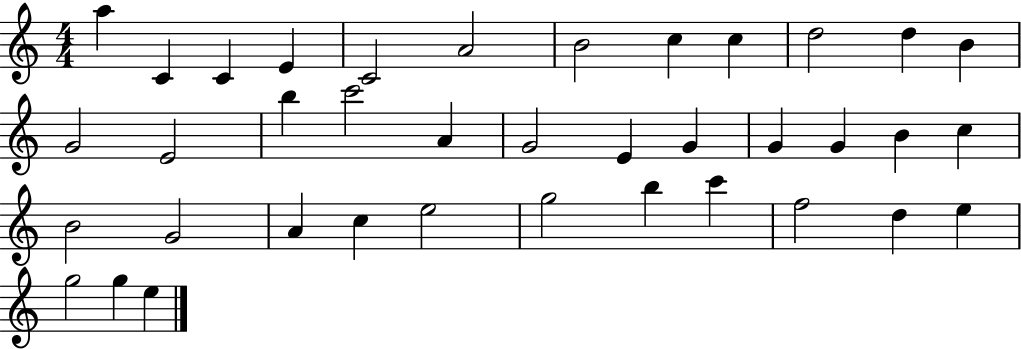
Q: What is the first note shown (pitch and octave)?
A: A5